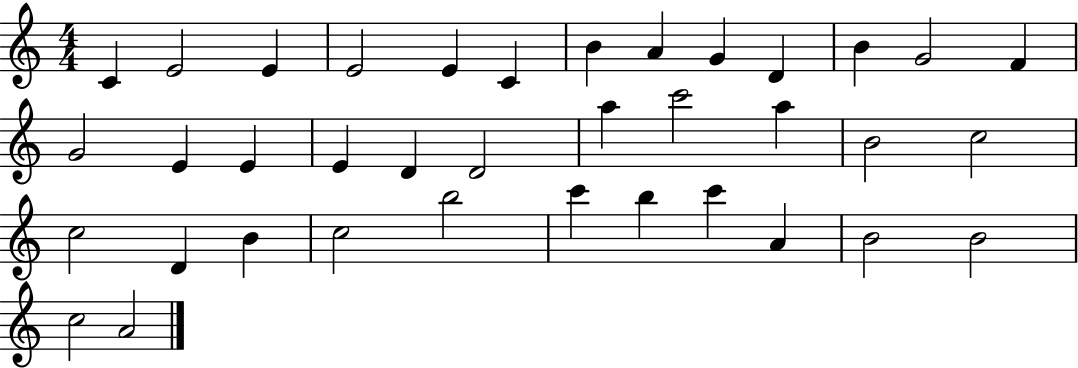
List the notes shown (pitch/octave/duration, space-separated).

C4/q E4/h E4/q E4/h E4/q C4/q B4/q A4/q G4/q D4/q B4/q G4/h F4/q G4/h E4/q E4/q E4/q D4/q D4/h A5/q C6/h A5/q B4/h C5/h C5/h D4/q B4/q C5/h B5/h C6/q B5/q C6/q A4/q B4/h B4/h C5/h A4/h